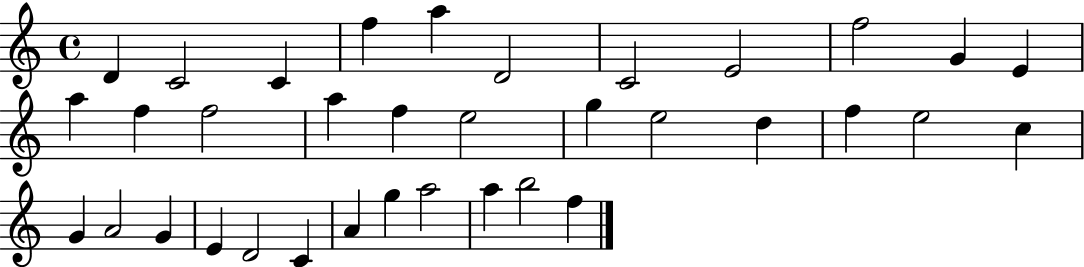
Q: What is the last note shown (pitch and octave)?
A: F5